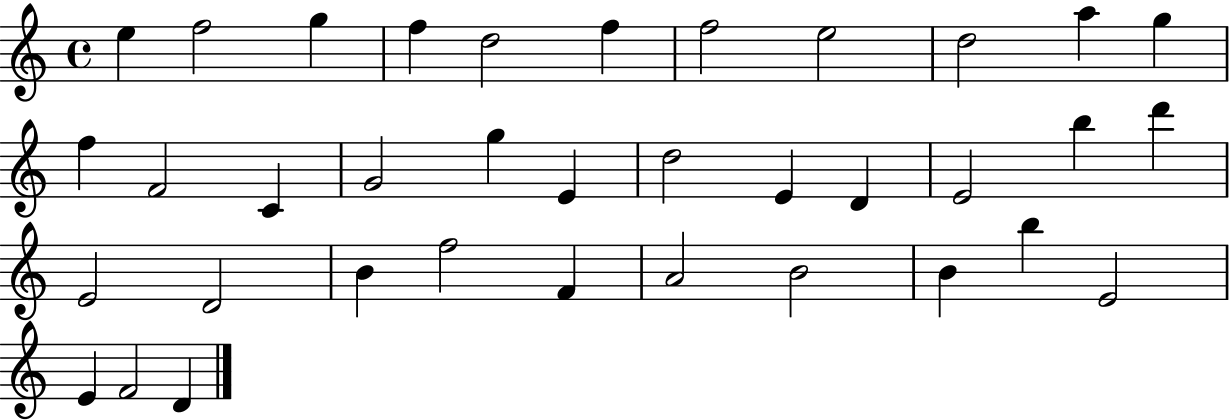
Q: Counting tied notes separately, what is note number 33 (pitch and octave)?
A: E4